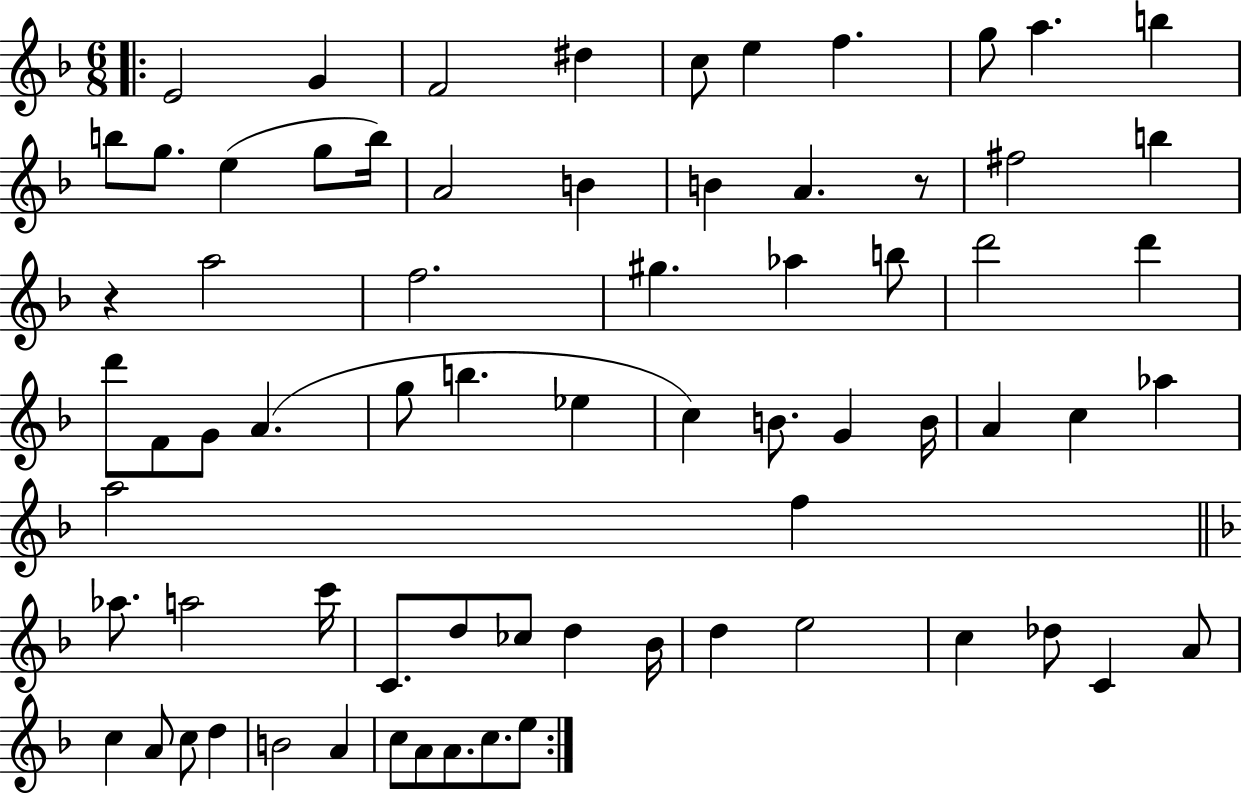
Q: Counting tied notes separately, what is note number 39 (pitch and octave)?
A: B4